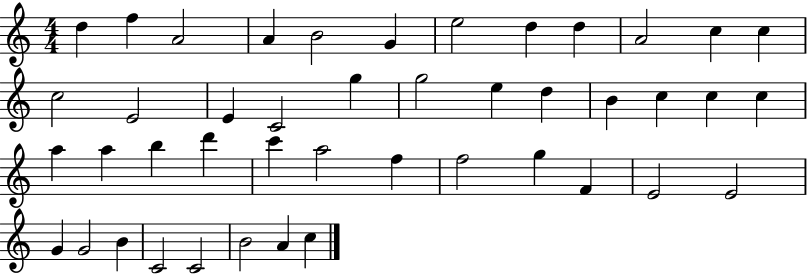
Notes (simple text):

D5/q F5/q A4/h A4/q B4/h G4/q E5/h D5/q D5/q A4/h C5/q C5/q C5/h E4/h E4/q C4/h G5/q G5/h E5/q D5/q B4/q C5/q C5/q C5/q A5/q A5/q B5/q D6/q C6/q A5/h F5/q F5/h G5/q F4/q E4/h E4/h G4/q G4/h B4/q C4/h C4/h B4/h A4/q C5/q